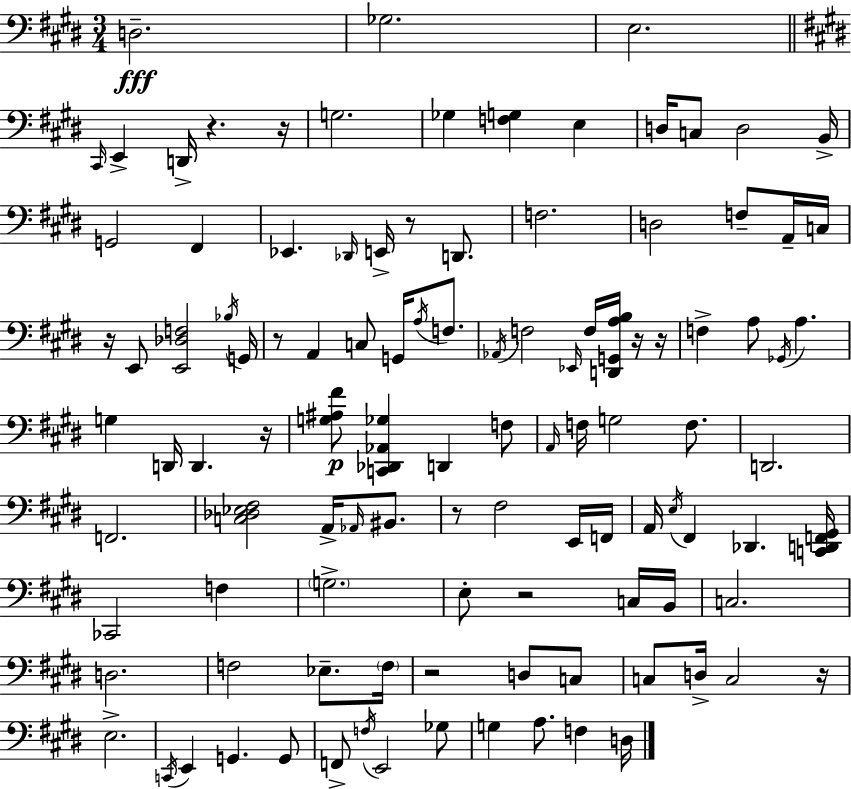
D3/h. Gb3/h. E3/h. {C#2/s} E2/q D2/s R/q. R/s G3/h. Gb3/q [F3,G3]/q E3/q D3/s C3/e D3/h B2/s G2/h F#2/q Eb2/q. {Db2/s} E2/s R/e D2/e. F3/h. D3/h F3/e A2/s C3/s R/s E2/e [E2,Db3,F3]/h {Bb3/s} G2/s R/e A2/q C3/e G2/s {A3/s} F3/e. {Ab2/s} F3/h {Eb2/s} F3/s [D2,G2,A3,B3]/s R/s R/s F3/q A3/e {Gb2/s} A3/q. G3/q D2/s D2/q. R/s [G3,A#3,F#4]/e [C2,Db2,Ab2,Gb3]/q D2/q F3/e {A2/s} F3/s G3/h F3/e. D2/h. F2/h. [C3,Db3,Eb3,F#3]/h A2/s {Ab2/s} B#2/e. R/e F#3/h E2/s F2/s A2/s {E3/s} F#2/q Db2/q. [C2,D2,F2,G#2]/s Cb2/h F3/q G3/h. E3/e R/h C3/s B2/s C3/h. D3/h. F3/h Eb3/e. F3/s R/h D3/e C3/e C3/e D3/s C3/h R/s E3/h. {C2/s} E2/q G2/q. G2/e F2/e {F3/s} E2/h Gb3/e G3/q A3/e. F3/q D3/s